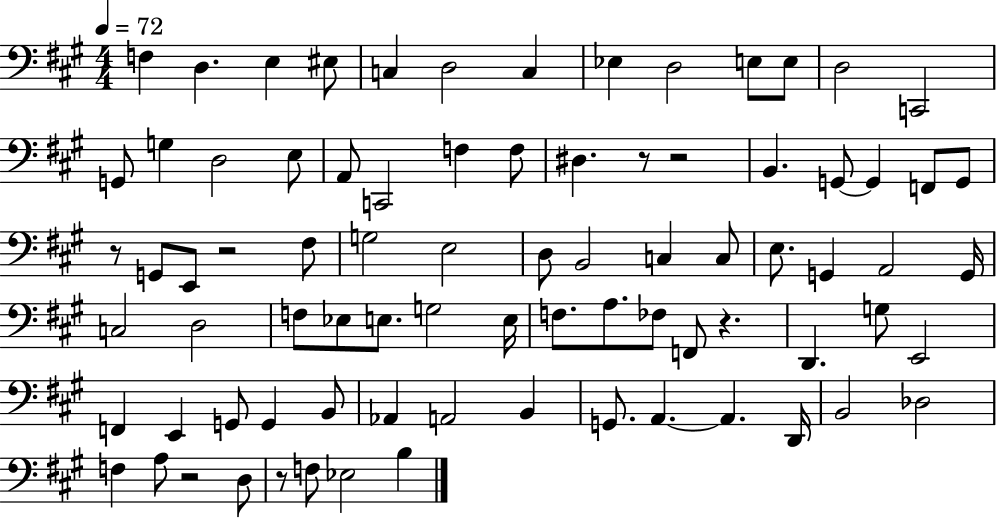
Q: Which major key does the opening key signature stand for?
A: A major